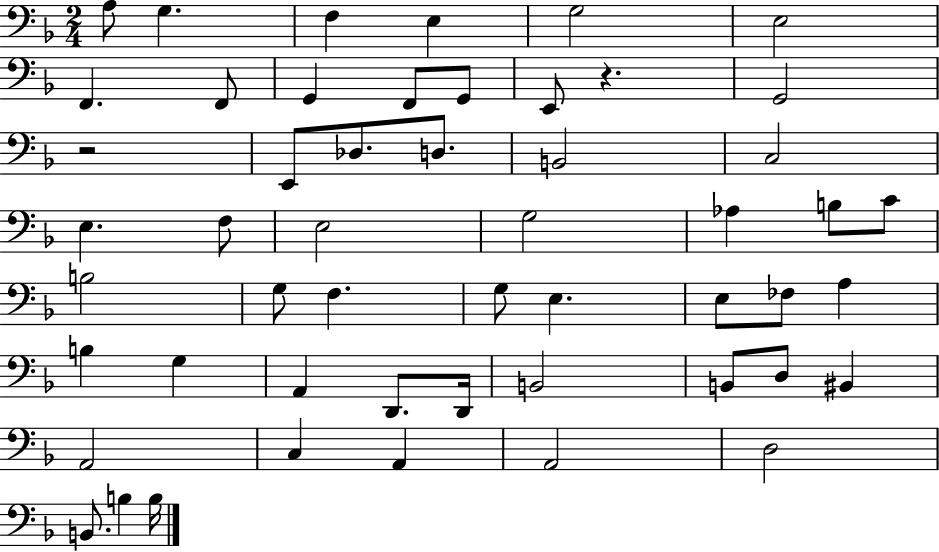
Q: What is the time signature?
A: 2/4